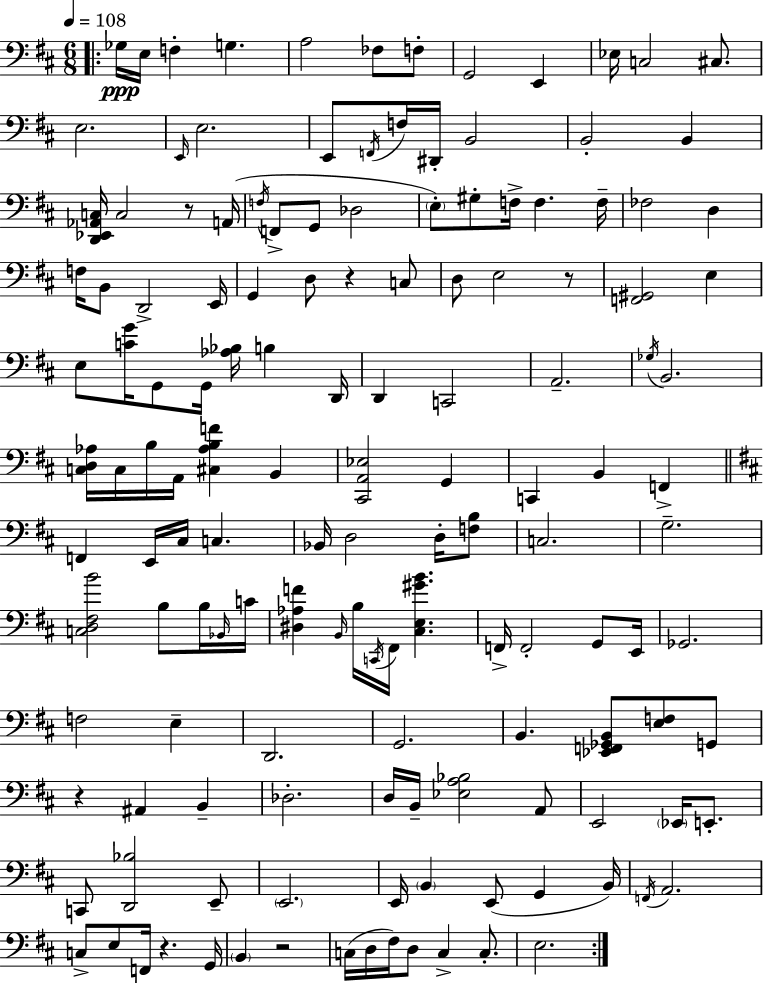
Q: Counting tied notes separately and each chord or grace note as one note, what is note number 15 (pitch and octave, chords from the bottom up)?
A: E3